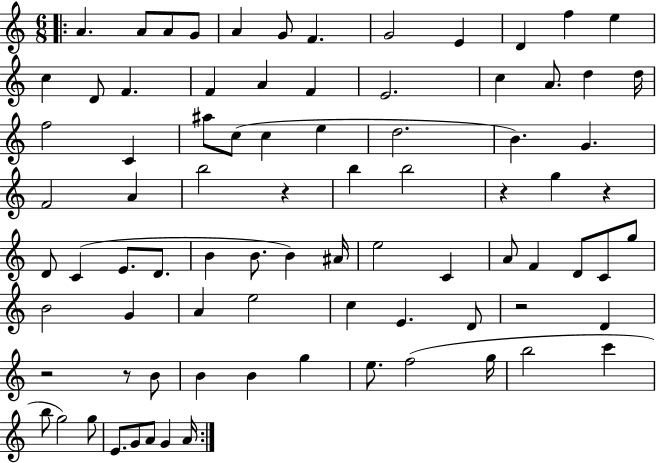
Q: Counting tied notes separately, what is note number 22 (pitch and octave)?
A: D5